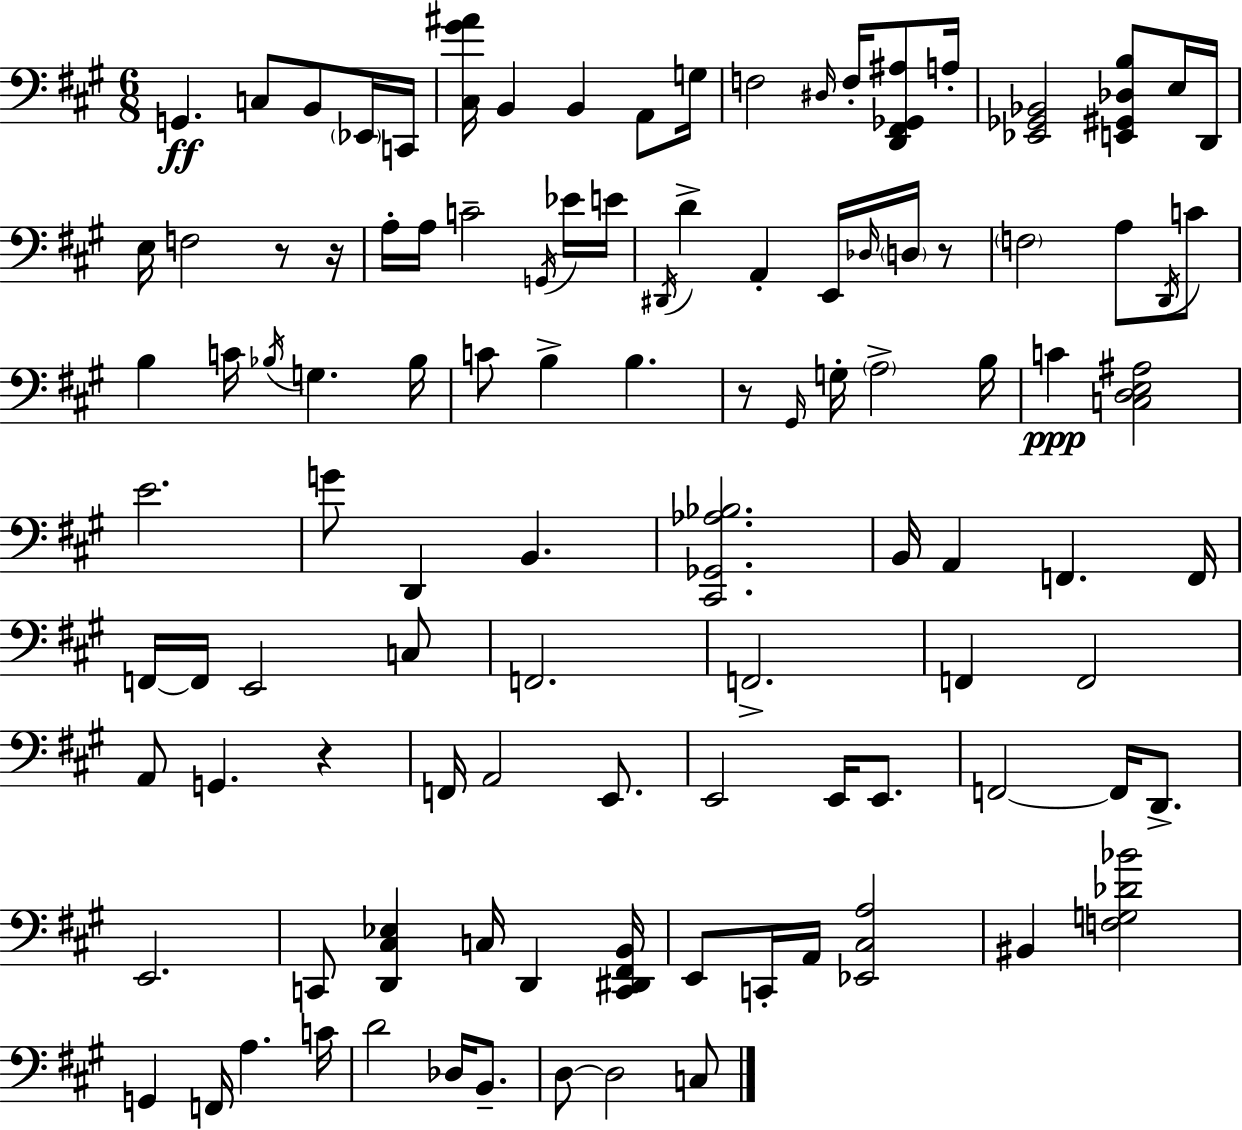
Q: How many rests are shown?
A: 5